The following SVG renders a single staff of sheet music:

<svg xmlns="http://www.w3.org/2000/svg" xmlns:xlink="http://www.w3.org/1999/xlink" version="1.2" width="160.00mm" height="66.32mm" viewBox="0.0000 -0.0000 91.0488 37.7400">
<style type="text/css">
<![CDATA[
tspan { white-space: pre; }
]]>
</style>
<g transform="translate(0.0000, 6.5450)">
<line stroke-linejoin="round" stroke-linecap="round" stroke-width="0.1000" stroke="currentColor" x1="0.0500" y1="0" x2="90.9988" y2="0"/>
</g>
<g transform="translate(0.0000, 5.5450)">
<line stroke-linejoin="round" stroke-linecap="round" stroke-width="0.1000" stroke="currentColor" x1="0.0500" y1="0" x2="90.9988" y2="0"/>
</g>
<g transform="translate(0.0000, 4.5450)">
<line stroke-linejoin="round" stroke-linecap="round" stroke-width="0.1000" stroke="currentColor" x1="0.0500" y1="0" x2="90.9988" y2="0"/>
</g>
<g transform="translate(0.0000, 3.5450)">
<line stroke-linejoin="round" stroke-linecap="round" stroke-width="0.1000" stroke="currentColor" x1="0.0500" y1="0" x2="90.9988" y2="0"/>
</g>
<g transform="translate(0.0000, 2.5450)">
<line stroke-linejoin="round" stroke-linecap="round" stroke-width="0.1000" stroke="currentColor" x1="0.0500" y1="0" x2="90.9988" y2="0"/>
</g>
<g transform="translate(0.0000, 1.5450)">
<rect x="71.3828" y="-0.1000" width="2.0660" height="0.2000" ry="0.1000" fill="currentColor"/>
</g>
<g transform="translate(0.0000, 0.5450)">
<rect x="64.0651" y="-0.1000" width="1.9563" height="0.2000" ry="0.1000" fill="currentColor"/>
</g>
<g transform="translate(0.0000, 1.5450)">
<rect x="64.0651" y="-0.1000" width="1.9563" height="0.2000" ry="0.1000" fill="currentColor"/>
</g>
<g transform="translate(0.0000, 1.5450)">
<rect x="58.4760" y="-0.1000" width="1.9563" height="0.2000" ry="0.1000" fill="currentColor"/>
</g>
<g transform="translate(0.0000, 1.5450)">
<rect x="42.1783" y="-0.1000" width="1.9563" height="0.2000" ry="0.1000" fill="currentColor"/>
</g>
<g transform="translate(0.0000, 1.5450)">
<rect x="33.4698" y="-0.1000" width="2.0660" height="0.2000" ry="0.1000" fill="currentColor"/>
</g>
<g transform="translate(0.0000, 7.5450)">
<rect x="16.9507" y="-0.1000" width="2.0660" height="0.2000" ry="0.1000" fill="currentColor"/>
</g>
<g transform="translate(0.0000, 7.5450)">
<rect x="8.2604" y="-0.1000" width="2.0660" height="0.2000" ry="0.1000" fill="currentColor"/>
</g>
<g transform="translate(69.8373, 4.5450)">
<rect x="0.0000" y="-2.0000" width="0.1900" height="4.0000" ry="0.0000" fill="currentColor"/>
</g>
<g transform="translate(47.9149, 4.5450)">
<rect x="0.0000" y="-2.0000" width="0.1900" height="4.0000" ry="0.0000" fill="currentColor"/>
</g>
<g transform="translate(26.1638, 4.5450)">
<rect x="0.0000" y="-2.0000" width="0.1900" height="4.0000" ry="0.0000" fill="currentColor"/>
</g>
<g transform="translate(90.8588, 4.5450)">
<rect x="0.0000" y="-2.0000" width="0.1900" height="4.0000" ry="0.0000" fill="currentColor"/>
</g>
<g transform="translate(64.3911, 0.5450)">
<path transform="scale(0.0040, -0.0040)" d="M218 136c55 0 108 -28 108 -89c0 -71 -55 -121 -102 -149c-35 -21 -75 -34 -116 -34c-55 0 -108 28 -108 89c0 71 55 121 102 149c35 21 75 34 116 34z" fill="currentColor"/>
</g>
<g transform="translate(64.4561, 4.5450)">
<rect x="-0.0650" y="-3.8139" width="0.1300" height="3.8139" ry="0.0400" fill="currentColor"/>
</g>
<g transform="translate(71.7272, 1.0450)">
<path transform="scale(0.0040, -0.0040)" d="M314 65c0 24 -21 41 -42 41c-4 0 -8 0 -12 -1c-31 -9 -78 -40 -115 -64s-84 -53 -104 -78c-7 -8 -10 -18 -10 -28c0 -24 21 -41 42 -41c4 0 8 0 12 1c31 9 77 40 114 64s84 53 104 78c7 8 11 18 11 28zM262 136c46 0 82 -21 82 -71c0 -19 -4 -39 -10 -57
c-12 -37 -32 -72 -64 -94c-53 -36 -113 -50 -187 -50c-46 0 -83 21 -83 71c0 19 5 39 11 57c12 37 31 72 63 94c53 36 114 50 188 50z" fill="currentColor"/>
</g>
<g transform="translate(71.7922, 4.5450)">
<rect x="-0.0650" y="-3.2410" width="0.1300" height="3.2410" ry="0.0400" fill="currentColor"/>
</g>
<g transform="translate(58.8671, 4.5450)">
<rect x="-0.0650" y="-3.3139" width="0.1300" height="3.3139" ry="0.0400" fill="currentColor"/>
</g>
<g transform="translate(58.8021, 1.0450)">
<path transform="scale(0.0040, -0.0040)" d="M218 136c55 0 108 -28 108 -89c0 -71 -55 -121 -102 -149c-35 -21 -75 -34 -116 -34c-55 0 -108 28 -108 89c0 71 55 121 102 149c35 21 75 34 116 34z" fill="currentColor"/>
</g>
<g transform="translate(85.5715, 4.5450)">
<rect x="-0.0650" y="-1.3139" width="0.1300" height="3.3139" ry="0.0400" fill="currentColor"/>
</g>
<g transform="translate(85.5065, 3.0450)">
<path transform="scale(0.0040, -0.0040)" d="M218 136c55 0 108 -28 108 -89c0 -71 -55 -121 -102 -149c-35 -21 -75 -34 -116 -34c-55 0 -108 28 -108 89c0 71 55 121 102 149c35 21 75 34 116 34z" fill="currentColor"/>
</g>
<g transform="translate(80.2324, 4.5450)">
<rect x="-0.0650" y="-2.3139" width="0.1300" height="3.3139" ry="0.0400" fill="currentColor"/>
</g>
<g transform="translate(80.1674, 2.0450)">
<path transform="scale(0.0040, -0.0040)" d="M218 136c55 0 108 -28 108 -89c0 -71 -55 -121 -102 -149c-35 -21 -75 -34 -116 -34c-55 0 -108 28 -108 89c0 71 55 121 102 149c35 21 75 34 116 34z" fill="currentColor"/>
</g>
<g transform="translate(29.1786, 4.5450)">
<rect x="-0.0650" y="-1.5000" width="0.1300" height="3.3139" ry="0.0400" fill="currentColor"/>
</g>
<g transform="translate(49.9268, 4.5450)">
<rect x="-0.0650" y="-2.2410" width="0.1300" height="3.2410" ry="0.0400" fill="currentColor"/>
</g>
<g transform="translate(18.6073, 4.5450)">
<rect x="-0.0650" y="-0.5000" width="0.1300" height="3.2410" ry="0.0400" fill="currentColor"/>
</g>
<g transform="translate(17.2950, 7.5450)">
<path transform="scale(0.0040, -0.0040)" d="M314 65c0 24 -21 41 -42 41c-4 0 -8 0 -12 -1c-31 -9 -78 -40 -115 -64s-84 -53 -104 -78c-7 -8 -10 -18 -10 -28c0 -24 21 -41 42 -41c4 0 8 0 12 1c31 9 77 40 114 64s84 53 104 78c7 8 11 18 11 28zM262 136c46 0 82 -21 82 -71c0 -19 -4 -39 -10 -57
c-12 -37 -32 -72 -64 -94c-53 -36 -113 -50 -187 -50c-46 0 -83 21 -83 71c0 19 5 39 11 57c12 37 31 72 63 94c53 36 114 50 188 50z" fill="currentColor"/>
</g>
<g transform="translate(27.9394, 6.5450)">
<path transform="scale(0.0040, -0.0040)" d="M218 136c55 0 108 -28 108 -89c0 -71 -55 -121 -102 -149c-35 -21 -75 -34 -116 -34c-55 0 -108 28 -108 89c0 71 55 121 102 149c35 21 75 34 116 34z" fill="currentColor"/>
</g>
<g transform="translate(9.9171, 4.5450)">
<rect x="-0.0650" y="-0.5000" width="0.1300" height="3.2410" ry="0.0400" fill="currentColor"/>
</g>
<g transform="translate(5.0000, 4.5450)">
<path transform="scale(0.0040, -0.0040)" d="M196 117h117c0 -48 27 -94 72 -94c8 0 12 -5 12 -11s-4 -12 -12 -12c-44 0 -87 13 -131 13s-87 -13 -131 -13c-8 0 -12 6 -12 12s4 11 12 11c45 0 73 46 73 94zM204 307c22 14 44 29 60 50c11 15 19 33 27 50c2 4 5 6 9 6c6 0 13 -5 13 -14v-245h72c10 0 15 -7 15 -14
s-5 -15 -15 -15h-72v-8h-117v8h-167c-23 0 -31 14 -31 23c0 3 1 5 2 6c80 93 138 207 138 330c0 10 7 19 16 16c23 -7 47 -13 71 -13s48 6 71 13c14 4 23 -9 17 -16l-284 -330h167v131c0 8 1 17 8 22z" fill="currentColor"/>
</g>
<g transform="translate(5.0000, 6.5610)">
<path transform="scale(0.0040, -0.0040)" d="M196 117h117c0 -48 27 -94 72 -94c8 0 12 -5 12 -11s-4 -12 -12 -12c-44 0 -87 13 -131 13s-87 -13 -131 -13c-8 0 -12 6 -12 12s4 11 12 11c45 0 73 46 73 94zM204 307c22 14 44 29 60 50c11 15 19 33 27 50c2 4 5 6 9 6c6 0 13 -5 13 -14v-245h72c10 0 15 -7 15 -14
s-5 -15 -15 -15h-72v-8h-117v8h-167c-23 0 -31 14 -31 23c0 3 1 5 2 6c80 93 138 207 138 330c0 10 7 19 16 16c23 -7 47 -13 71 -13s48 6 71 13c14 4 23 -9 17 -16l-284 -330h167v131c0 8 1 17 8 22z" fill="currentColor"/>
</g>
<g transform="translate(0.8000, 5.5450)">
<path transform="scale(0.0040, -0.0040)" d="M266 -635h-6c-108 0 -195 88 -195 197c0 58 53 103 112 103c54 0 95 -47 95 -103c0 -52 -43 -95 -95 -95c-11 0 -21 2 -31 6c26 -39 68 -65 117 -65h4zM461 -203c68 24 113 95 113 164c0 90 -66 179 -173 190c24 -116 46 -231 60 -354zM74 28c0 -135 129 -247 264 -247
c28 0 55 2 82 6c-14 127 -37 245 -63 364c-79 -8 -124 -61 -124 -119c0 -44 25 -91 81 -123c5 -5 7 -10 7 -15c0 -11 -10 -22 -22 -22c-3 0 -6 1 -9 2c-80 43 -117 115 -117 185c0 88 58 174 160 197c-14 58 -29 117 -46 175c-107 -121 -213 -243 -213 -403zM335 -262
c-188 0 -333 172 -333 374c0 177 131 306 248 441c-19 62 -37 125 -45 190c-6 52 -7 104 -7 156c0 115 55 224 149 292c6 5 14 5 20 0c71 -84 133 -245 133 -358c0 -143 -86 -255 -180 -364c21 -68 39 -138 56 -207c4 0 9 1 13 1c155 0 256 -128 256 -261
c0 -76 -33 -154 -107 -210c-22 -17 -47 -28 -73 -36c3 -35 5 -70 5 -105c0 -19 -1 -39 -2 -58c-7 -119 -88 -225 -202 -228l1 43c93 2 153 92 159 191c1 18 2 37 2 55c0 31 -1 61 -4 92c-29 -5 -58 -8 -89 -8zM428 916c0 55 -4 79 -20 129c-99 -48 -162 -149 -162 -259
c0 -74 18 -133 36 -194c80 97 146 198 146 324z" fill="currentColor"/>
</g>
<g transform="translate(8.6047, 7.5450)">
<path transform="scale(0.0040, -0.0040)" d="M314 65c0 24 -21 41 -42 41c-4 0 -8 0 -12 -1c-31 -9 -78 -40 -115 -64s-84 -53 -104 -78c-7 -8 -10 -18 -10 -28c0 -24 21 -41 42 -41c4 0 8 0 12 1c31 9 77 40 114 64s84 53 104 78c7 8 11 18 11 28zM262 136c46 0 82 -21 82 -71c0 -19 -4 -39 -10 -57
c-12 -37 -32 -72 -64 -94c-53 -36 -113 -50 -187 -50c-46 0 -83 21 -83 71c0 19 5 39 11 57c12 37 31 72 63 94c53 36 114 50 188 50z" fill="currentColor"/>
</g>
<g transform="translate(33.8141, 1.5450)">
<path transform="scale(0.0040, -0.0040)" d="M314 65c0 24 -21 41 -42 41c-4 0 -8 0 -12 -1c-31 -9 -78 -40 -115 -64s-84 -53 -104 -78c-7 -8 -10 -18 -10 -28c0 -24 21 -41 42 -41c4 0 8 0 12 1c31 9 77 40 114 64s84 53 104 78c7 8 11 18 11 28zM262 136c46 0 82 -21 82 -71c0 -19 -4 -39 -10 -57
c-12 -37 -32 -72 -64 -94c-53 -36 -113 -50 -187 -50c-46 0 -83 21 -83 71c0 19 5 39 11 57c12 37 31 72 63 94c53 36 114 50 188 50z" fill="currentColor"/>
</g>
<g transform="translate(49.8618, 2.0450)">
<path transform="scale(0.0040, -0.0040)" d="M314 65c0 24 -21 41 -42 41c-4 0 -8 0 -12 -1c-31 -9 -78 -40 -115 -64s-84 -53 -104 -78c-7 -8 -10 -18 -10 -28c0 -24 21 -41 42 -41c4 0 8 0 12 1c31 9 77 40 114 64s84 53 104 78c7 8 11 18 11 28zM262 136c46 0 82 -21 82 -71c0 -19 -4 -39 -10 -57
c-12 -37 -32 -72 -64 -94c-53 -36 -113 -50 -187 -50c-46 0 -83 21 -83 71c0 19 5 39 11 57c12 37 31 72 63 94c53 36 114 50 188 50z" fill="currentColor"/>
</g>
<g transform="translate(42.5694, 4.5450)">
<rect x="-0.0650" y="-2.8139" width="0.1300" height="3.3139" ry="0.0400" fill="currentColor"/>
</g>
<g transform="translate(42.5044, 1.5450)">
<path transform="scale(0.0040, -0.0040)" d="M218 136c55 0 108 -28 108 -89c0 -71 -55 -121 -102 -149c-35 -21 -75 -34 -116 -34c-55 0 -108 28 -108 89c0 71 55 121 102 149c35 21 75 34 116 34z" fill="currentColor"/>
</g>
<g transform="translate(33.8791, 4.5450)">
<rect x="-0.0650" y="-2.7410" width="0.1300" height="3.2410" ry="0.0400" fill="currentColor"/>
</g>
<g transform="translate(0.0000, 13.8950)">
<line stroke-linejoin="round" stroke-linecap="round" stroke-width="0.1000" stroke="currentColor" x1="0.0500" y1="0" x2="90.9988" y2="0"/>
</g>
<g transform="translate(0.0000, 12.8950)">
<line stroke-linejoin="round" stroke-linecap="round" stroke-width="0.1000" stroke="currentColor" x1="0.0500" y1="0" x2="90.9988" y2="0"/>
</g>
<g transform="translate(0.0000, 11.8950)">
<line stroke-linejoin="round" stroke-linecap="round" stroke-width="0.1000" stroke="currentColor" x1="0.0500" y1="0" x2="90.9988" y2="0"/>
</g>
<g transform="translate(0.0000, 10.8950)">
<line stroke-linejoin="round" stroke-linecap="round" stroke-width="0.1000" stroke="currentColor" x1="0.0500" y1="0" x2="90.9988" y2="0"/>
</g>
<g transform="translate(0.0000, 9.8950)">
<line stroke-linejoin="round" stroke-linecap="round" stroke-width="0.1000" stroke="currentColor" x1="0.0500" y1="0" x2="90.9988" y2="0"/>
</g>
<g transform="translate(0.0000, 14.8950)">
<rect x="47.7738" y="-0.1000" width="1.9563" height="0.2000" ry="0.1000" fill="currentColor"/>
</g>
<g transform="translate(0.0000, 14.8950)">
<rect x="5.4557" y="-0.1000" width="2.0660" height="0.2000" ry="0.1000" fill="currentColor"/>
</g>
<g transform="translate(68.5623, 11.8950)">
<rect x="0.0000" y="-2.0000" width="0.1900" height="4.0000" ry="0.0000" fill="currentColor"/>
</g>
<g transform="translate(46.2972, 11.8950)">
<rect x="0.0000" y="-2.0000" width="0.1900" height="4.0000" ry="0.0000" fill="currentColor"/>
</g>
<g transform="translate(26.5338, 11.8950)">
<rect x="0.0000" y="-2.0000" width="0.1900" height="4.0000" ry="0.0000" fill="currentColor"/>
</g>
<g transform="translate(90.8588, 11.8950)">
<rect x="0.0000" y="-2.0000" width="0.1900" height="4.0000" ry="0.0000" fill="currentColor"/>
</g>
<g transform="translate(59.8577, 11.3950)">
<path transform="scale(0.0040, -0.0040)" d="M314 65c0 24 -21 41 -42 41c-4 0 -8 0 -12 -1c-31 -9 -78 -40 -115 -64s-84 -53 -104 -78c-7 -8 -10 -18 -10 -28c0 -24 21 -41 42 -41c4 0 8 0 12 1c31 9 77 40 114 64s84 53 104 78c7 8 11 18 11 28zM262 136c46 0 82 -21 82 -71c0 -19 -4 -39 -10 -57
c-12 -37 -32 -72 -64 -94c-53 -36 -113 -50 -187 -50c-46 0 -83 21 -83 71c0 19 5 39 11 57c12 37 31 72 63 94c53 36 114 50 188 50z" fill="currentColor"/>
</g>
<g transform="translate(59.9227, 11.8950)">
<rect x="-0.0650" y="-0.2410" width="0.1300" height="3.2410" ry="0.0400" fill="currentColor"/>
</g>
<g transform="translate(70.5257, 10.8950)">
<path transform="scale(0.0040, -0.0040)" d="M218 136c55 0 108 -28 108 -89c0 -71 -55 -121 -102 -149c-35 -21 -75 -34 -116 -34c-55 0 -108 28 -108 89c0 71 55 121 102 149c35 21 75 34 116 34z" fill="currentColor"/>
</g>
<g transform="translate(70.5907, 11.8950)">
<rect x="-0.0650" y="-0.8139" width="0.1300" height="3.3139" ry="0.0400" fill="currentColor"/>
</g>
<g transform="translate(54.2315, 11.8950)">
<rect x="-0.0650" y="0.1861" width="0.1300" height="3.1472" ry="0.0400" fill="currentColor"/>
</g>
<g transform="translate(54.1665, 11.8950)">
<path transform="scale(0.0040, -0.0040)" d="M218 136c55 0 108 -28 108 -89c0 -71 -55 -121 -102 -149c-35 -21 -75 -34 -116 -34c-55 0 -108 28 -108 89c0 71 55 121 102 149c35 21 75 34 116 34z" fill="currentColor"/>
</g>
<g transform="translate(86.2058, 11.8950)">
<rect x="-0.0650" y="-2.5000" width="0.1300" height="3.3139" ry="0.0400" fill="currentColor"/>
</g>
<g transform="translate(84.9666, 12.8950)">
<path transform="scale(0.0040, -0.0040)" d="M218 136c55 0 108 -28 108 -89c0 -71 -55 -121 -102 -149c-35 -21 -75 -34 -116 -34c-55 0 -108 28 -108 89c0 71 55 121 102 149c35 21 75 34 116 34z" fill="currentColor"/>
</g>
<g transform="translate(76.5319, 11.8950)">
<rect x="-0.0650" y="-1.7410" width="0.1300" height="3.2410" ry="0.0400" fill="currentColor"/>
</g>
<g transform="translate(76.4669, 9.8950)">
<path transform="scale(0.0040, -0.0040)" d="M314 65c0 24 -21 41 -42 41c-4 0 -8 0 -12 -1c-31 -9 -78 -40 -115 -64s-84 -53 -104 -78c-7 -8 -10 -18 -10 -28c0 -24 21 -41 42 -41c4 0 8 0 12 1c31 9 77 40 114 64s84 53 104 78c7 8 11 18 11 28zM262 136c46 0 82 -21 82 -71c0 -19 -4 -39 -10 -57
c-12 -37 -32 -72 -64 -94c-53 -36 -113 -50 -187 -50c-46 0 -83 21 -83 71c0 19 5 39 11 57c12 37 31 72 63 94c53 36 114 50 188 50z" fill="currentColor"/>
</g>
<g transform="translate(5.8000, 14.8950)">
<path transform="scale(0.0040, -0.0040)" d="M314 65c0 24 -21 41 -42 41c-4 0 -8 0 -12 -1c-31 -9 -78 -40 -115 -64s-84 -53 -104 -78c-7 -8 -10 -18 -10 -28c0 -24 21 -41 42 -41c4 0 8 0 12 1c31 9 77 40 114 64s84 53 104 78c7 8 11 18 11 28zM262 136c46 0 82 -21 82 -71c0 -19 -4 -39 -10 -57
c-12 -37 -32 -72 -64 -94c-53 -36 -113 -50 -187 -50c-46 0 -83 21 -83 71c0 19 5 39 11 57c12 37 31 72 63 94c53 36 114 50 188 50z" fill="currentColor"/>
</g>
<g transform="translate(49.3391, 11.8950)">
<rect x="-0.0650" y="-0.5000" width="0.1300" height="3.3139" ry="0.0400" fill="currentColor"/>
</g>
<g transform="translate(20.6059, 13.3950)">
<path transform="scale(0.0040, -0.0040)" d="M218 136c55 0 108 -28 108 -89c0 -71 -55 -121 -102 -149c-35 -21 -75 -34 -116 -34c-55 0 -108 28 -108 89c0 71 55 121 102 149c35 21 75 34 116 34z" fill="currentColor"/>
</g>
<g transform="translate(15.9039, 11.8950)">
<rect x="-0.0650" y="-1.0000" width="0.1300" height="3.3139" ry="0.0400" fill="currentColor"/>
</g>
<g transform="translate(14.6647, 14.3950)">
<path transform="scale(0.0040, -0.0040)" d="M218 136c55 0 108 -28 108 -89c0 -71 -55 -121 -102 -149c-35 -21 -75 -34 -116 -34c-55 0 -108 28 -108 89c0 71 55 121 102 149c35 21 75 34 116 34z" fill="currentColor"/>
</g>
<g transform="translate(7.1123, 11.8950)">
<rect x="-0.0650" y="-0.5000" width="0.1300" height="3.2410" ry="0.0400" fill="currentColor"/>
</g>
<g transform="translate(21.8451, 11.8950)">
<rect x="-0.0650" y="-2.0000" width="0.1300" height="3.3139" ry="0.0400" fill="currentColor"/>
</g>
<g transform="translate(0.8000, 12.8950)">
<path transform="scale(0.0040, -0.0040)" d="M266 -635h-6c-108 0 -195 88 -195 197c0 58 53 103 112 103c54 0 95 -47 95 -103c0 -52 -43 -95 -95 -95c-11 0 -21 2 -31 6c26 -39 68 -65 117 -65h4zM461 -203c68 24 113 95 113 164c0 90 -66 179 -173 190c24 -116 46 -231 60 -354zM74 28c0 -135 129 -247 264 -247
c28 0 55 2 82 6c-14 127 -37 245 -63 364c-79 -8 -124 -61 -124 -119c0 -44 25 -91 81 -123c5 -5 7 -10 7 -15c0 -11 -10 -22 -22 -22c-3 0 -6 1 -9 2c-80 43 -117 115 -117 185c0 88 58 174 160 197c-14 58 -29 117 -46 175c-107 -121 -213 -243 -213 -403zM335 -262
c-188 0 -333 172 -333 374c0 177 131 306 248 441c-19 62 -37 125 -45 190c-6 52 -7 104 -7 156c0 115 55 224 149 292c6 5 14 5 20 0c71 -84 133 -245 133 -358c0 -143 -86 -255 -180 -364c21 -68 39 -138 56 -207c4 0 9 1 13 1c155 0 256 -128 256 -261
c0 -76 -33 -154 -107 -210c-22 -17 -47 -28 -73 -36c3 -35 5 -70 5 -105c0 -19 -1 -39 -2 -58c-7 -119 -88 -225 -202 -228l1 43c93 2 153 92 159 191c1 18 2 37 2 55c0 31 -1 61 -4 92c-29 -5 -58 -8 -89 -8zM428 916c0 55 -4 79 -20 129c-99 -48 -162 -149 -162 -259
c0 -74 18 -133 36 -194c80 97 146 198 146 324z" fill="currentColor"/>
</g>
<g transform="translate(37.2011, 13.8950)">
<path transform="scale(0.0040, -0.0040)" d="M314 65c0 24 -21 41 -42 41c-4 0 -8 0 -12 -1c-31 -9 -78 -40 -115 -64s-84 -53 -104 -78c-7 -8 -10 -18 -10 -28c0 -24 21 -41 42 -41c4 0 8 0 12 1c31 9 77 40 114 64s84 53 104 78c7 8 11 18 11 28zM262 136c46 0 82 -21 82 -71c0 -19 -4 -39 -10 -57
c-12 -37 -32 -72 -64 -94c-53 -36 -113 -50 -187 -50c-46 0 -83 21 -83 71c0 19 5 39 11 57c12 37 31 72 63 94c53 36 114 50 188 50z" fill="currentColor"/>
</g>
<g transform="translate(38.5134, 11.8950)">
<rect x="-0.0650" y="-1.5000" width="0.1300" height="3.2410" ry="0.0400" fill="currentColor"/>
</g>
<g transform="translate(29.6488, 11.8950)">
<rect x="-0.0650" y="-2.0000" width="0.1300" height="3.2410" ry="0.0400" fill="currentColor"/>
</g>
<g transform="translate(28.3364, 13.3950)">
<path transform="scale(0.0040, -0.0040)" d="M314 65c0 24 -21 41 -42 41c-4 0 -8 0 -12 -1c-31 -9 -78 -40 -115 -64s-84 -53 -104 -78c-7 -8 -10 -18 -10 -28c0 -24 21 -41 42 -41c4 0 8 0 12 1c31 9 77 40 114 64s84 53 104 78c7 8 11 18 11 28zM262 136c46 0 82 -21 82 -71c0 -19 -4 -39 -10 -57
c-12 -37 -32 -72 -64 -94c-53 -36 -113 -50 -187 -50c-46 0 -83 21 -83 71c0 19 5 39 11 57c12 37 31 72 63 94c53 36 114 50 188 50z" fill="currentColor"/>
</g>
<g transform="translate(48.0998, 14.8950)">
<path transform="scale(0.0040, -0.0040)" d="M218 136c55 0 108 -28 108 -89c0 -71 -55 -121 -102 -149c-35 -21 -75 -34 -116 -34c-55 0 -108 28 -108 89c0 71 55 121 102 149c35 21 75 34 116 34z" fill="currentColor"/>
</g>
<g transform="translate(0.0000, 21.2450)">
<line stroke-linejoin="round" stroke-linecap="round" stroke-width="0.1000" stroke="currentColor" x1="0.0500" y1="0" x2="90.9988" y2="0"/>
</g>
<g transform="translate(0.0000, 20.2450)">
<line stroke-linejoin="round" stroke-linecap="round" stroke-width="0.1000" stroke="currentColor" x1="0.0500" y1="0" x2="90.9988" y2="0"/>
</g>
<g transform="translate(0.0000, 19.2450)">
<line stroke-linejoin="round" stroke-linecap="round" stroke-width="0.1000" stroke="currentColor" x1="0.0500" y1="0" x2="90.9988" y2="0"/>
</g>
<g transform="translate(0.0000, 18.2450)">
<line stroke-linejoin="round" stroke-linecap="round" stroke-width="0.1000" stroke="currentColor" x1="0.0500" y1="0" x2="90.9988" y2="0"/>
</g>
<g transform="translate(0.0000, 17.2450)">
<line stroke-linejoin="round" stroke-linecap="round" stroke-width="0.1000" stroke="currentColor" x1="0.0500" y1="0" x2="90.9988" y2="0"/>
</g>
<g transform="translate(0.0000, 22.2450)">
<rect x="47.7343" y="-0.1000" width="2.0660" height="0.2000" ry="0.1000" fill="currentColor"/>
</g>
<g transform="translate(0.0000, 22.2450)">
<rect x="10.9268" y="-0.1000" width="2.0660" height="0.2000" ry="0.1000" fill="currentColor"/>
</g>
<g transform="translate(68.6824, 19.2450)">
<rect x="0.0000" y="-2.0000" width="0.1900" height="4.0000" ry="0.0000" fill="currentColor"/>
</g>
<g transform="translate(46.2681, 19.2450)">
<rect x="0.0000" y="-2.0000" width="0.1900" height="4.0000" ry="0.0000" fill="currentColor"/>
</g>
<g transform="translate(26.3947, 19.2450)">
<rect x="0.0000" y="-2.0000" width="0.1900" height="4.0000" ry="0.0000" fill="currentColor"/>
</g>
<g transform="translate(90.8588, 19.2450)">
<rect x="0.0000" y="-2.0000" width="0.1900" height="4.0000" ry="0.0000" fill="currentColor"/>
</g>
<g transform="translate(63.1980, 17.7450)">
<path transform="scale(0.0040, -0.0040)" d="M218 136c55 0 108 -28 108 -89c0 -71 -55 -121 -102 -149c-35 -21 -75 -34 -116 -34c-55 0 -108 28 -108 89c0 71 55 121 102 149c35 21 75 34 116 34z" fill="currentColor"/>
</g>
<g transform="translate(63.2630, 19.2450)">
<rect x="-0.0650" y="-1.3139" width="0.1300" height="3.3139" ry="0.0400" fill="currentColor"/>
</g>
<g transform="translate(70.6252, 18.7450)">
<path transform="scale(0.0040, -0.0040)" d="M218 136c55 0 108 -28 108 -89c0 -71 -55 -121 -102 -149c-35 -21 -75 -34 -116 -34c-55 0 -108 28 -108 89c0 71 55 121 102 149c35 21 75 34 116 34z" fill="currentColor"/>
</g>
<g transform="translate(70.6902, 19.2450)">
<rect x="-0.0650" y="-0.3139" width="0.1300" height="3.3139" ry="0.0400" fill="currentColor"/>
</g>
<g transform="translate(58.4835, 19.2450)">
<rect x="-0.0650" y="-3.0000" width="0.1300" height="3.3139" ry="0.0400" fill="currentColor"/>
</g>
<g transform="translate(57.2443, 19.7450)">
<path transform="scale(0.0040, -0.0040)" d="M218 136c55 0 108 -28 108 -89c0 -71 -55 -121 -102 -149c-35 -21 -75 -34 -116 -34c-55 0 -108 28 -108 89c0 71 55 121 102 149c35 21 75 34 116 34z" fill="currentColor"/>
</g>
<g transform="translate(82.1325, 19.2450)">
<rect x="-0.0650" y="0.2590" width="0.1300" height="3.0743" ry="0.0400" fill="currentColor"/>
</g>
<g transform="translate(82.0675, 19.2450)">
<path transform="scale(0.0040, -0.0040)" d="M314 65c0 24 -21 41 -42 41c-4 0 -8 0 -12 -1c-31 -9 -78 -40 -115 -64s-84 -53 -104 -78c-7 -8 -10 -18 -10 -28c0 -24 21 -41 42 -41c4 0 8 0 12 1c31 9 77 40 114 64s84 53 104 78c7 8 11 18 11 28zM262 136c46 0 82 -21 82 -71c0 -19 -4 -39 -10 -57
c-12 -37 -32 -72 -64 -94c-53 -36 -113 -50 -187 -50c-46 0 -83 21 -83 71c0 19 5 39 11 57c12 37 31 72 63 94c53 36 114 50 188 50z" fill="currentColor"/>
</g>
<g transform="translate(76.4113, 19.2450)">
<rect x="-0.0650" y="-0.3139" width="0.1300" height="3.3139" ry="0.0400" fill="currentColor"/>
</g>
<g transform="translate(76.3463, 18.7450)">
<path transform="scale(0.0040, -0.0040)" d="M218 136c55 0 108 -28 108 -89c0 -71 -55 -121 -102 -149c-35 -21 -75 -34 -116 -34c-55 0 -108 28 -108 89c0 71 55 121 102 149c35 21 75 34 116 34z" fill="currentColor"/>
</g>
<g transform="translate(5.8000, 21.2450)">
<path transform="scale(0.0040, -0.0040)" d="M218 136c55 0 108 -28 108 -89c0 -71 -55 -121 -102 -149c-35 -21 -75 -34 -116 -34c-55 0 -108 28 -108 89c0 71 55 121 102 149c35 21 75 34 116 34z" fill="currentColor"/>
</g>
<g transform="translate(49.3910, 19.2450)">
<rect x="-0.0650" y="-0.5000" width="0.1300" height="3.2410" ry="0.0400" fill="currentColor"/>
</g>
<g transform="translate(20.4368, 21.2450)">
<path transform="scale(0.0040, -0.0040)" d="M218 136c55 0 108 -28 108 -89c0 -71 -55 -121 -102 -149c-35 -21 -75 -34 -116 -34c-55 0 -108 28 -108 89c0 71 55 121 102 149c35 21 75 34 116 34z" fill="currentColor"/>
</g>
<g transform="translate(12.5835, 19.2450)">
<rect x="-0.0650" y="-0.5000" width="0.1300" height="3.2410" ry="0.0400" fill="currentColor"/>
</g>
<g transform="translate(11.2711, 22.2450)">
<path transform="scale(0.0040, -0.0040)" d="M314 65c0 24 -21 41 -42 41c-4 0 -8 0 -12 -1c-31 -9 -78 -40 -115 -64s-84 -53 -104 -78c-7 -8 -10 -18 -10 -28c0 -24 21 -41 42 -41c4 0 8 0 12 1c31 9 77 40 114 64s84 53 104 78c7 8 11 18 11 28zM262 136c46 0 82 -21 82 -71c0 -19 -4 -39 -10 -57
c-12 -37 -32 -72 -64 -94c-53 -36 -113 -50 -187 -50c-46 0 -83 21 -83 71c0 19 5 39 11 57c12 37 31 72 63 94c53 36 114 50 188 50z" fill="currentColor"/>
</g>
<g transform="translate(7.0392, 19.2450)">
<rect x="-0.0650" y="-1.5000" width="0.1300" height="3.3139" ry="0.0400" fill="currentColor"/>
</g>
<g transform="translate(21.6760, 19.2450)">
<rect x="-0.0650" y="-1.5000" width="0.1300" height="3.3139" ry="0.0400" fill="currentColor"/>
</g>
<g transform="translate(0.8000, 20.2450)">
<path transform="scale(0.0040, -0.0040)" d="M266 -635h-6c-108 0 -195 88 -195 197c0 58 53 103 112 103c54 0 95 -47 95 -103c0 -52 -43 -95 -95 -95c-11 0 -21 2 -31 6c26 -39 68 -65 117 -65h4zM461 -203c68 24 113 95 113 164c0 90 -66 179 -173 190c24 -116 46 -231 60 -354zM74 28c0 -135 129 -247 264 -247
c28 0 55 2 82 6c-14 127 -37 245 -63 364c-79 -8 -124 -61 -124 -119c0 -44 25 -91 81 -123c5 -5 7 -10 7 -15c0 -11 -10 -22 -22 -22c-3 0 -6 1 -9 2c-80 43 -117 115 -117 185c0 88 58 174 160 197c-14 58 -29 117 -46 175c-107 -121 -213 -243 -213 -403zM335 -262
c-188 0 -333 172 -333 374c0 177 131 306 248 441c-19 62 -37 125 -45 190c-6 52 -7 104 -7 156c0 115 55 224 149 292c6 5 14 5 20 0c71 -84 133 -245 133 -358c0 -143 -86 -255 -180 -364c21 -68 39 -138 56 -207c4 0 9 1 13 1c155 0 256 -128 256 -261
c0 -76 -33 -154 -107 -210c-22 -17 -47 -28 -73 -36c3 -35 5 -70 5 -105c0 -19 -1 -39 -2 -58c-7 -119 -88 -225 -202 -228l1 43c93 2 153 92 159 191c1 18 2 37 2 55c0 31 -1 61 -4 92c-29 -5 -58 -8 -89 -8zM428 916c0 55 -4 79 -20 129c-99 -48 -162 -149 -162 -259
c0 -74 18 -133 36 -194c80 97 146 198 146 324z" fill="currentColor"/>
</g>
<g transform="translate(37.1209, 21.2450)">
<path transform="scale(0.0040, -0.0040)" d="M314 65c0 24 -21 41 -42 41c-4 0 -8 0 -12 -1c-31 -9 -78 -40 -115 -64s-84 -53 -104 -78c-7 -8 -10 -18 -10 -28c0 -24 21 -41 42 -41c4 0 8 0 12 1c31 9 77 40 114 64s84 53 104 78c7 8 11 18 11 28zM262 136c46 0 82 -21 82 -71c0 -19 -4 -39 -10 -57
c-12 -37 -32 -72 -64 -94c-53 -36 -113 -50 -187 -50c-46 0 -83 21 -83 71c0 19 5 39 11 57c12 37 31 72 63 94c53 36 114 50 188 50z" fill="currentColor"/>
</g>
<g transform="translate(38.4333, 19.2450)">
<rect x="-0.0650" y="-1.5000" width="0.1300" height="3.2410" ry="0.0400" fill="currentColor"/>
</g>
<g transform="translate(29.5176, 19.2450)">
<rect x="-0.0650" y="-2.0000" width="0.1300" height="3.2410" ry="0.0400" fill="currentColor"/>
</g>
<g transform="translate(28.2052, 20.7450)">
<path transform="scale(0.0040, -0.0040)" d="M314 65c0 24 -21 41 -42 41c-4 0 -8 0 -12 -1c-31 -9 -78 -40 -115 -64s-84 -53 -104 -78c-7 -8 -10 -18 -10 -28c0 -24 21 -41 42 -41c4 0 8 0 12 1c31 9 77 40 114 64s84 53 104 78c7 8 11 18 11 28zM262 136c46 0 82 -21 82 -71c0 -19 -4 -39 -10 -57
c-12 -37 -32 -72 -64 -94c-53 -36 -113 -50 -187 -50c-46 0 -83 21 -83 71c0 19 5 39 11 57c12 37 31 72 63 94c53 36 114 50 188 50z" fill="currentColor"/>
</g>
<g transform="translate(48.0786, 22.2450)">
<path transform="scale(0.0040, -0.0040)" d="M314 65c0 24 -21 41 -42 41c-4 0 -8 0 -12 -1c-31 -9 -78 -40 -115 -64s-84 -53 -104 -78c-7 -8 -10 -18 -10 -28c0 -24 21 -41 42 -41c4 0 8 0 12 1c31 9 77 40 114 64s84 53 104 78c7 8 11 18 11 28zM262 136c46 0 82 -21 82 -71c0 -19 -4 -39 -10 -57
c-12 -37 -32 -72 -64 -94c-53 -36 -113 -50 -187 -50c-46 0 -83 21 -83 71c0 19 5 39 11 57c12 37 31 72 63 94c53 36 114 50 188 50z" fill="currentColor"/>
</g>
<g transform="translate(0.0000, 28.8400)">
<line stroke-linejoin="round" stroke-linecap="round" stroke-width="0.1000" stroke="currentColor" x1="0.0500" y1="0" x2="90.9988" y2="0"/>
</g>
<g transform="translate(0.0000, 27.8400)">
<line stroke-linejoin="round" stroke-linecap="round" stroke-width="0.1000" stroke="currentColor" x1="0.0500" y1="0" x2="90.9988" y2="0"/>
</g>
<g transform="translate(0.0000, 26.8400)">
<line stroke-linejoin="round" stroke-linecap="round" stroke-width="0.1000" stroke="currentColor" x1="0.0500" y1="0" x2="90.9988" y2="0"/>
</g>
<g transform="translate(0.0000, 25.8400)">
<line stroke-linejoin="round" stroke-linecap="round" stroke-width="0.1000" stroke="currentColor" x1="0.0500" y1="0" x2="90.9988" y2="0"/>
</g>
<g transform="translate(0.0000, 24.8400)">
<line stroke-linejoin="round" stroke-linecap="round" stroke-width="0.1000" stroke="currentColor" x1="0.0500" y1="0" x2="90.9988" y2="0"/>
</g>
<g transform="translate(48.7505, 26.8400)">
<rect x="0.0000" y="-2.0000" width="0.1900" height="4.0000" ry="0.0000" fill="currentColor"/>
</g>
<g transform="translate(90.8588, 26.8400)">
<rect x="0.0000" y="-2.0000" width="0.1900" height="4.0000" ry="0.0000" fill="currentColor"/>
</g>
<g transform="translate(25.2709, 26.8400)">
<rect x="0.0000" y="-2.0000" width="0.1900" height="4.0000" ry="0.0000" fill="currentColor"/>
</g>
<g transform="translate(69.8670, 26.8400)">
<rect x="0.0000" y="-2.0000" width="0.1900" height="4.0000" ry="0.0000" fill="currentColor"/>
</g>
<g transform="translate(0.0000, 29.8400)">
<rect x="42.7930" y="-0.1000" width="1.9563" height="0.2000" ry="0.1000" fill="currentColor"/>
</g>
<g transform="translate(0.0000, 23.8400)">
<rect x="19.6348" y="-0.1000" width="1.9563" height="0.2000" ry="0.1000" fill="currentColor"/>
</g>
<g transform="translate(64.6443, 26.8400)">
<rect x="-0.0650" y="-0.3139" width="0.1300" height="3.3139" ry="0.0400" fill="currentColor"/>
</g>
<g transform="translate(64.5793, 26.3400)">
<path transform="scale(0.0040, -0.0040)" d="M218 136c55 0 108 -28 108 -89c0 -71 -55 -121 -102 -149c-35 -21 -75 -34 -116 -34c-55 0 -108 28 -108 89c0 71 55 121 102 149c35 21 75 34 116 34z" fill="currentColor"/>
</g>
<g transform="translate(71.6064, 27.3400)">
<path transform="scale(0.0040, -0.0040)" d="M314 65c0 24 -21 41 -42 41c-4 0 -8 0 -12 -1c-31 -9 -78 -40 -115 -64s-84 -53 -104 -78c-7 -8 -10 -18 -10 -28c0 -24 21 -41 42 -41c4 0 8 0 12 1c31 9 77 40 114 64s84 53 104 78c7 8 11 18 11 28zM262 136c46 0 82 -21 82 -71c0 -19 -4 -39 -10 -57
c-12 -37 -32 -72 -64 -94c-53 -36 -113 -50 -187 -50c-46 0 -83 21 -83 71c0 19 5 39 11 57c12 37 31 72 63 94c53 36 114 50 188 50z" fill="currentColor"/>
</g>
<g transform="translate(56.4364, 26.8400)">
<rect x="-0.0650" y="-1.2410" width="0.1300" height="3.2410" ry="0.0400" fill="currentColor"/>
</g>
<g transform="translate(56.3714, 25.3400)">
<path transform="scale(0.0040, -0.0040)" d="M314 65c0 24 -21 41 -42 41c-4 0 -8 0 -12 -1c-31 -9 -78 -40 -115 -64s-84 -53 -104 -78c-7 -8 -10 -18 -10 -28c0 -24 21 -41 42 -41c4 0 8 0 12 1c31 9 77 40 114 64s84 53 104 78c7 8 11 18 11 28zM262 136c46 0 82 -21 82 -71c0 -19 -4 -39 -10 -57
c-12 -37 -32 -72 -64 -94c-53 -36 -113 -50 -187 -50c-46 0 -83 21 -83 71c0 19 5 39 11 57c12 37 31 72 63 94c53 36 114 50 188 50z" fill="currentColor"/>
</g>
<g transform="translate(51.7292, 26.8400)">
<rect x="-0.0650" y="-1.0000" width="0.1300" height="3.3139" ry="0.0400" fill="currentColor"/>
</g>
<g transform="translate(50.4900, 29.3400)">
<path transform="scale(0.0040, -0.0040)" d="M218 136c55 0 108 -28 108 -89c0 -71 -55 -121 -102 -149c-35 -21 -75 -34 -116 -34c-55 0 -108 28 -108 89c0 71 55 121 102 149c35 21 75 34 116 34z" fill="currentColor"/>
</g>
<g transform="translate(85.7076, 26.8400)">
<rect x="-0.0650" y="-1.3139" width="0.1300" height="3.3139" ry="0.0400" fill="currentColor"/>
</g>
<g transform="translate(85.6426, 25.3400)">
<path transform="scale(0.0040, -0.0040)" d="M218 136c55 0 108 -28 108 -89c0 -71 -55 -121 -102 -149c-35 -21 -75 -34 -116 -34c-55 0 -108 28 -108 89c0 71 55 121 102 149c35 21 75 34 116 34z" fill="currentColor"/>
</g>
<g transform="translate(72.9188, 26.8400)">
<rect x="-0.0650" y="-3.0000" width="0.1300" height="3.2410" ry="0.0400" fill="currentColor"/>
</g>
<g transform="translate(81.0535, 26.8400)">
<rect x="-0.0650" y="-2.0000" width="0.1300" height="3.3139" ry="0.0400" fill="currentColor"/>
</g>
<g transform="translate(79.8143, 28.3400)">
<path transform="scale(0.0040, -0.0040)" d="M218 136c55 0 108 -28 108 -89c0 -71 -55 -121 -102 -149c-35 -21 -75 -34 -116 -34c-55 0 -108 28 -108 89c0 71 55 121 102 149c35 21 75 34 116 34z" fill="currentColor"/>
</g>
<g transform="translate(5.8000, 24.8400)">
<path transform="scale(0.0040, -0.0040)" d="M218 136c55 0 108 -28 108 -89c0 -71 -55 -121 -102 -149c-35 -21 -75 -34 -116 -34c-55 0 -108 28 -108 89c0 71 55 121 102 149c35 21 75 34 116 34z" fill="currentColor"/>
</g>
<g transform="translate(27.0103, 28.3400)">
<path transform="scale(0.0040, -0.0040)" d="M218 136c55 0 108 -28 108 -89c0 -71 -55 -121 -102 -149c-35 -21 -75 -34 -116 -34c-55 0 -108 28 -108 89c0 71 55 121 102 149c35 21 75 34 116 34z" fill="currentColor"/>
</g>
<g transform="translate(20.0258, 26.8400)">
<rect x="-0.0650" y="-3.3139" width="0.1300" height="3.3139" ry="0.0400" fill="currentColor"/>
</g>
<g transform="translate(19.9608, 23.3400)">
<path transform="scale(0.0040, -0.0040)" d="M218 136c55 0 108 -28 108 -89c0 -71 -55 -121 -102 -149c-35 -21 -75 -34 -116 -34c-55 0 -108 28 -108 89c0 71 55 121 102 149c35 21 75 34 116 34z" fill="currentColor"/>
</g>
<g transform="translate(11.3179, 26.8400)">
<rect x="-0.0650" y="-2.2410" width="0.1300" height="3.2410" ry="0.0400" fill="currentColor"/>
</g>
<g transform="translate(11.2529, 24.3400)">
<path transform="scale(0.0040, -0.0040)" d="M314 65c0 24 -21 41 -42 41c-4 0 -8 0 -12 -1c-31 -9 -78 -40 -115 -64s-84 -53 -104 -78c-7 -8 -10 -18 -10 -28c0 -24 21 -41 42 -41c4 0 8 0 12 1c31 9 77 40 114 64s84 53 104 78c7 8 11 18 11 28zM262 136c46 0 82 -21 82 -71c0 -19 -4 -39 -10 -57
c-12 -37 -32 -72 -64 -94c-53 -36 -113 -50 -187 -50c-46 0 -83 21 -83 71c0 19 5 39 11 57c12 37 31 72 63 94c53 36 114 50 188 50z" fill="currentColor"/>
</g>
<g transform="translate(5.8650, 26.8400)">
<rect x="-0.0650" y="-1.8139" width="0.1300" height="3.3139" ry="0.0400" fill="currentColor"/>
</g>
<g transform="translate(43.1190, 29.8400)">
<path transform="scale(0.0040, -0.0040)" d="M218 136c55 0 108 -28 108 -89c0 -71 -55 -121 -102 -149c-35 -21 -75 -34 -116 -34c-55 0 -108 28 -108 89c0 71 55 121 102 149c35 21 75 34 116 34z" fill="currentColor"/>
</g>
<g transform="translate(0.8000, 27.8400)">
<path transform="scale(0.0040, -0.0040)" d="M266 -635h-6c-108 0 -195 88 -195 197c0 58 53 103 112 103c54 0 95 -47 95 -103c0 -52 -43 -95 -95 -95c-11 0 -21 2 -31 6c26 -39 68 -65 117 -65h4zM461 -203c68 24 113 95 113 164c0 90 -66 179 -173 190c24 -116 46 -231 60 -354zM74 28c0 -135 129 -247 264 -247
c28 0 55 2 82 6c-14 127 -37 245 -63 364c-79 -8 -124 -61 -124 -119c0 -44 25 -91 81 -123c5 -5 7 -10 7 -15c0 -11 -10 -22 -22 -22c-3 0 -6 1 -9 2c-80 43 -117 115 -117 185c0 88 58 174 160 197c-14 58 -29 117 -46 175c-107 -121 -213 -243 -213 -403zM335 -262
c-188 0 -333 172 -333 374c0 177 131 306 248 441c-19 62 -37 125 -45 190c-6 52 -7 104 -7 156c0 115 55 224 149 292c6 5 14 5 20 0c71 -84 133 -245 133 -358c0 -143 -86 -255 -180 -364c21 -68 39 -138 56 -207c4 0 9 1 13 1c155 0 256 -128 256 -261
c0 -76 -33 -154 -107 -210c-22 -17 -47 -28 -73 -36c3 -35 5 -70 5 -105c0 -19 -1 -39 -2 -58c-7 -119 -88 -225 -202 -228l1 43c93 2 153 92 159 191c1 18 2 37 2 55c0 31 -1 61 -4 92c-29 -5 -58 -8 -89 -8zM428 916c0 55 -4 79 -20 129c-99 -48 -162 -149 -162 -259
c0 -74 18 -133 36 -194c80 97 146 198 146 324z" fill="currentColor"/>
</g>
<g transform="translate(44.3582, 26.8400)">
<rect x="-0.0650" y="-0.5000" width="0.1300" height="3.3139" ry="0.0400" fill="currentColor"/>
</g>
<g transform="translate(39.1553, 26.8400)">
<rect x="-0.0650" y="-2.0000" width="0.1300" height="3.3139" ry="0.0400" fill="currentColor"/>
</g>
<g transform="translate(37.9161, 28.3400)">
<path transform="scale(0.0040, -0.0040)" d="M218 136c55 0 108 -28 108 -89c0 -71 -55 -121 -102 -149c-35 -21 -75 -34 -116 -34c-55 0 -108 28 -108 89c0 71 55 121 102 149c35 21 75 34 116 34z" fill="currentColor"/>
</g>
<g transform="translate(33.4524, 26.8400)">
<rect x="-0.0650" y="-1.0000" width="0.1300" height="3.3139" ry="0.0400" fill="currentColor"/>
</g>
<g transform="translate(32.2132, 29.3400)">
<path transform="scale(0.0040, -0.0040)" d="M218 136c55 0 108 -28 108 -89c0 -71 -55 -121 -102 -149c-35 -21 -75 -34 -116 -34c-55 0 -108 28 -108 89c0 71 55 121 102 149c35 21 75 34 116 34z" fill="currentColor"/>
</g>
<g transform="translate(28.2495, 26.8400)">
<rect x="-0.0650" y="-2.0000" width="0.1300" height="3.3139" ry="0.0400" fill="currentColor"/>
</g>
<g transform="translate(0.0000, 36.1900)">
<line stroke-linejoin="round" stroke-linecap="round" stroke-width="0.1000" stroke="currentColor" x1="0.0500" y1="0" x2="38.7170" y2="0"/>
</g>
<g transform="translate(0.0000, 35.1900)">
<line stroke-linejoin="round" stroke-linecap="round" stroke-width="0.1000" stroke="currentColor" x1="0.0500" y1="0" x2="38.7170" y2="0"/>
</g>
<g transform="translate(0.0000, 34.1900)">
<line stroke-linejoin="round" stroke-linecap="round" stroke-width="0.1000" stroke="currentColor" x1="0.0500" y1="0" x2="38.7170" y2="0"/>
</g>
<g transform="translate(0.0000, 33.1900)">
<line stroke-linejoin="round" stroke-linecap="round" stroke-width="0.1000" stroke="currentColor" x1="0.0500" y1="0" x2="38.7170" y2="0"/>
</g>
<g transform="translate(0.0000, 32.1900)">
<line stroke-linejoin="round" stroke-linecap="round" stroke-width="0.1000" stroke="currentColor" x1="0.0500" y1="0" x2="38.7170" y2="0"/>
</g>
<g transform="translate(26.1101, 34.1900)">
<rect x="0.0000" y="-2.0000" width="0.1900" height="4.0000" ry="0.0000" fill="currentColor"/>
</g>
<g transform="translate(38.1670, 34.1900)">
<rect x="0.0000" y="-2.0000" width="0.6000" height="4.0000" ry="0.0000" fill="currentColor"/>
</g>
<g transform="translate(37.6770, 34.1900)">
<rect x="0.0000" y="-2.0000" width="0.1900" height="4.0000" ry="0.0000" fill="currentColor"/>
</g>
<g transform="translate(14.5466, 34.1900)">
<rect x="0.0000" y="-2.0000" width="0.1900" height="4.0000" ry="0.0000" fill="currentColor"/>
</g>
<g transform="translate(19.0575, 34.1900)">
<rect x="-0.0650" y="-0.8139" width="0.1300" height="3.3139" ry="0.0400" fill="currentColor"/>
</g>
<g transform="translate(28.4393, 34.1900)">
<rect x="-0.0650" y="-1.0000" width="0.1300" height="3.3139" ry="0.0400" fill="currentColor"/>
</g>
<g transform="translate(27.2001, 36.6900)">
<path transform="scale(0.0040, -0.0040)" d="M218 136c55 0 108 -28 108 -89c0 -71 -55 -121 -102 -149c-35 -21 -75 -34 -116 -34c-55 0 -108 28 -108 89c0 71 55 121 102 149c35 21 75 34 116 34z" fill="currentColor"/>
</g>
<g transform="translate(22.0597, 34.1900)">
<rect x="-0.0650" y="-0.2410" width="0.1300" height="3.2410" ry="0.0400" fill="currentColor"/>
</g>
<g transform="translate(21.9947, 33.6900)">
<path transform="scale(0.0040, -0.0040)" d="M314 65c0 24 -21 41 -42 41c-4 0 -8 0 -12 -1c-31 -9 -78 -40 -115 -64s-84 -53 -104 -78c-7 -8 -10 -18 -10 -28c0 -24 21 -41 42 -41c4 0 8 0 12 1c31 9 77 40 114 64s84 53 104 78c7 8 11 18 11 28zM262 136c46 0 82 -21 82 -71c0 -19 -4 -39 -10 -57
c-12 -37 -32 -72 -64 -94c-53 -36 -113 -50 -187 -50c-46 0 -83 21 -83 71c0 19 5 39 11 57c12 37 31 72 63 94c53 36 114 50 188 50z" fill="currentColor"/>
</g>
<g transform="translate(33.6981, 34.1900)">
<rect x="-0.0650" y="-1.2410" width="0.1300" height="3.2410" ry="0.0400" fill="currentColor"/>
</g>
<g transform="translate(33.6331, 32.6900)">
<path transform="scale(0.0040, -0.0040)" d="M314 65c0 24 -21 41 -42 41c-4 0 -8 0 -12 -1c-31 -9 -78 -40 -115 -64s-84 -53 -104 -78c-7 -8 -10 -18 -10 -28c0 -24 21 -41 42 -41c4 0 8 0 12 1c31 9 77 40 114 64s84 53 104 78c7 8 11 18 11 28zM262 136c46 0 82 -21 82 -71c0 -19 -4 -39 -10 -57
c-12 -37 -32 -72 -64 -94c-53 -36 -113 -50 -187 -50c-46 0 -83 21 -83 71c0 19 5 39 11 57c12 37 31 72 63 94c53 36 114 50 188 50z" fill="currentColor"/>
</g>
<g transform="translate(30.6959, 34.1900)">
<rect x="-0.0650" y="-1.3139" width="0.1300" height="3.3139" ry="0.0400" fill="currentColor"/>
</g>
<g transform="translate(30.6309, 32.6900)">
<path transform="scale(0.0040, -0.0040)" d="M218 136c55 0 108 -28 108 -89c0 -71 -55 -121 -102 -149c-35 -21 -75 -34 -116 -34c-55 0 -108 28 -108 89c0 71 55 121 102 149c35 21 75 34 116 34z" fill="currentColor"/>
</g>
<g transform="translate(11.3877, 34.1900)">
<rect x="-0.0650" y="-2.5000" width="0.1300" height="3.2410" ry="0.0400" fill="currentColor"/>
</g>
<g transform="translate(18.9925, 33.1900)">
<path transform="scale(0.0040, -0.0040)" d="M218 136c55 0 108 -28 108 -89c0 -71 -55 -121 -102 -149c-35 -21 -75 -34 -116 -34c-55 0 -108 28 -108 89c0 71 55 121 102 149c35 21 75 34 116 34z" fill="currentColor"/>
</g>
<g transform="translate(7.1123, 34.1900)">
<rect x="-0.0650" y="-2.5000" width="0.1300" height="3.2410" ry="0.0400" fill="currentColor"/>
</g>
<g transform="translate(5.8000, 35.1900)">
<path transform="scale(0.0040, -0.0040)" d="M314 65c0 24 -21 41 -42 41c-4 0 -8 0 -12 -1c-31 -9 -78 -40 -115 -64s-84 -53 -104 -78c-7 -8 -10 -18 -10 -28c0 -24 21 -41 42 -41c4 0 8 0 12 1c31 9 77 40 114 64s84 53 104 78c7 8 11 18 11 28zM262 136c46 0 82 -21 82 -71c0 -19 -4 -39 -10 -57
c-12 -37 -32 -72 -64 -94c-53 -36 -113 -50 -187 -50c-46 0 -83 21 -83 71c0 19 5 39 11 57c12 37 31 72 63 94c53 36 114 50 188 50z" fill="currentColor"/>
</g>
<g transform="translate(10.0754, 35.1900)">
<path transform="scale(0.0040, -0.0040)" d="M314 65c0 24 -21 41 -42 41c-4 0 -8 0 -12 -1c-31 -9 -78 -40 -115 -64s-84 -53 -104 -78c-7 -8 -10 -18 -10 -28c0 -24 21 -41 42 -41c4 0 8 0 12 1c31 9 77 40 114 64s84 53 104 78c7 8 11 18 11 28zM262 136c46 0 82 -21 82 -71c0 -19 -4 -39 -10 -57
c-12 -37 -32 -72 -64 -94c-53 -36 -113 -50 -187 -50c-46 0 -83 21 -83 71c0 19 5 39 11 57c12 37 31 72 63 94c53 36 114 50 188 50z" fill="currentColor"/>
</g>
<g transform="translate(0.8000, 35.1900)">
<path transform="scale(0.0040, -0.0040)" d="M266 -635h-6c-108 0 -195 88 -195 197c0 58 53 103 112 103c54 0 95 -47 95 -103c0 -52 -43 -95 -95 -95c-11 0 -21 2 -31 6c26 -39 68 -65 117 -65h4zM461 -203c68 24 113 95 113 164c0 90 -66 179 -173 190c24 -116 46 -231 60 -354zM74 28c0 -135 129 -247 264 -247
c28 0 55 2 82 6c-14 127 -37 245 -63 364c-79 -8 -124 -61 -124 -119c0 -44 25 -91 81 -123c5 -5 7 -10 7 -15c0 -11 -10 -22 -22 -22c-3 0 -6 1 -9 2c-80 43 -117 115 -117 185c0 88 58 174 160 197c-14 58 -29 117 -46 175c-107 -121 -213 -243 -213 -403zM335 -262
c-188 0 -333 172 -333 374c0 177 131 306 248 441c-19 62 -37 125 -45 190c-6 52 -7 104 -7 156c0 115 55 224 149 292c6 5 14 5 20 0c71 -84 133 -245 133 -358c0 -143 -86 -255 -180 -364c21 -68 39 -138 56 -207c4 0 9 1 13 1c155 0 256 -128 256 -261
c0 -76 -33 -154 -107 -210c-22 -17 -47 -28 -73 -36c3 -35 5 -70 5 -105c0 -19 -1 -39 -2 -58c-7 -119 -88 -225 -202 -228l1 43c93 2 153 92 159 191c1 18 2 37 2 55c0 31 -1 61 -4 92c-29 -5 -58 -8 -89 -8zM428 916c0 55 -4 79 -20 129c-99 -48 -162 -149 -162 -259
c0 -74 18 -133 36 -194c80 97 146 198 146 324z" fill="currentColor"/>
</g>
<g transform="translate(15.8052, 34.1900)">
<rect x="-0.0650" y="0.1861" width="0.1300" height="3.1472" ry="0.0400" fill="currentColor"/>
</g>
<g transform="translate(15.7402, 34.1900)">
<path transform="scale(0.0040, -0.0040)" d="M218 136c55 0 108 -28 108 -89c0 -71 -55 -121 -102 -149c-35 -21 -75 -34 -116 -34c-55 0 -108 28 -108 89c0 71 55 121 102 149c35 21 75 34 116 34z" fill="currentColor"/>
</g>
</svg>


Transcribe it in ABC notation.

X:1
T:
M:4/4
L:1/8
K:C
C4 C4 | E2 a4 a2 | g4 b2 c'2 | b4 g2 e2 |
C4 D2 F2 | F4 E4 | C2 B2 c4 | d2 f4 G2 |
E2 C4 E2 | F4 E4 | C4 A2 e2 | c2 c2 B4 |
f2 g4 b2 | F2 D2 F2 C2 | D2 e4 c2 | A4 F2 e2 |
G4 G4 | B2 d2 c4 | D2 e2 e4 |]